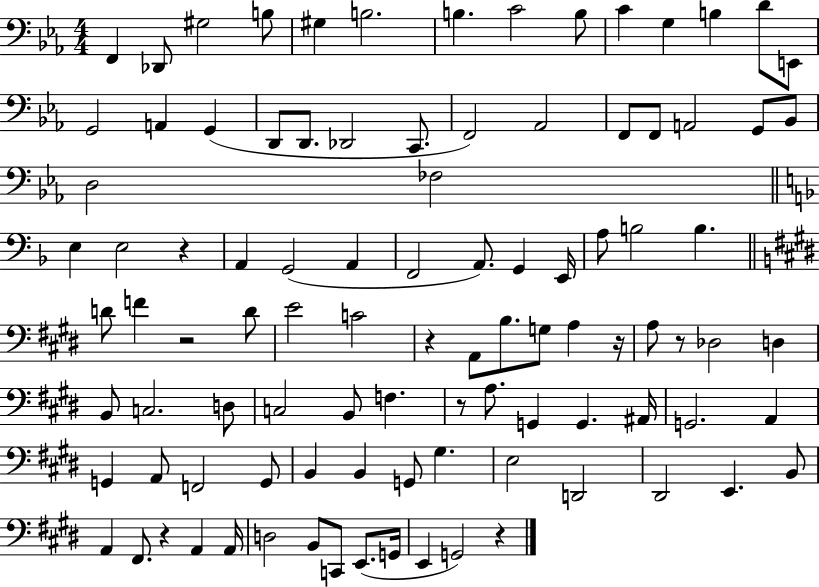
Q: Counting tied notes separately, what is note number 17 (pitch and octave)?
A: G2